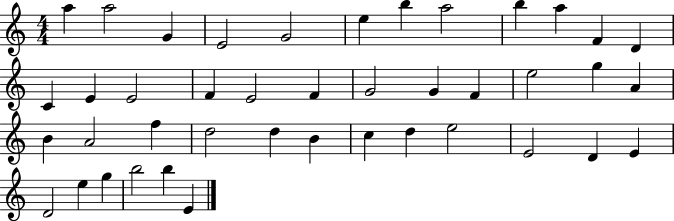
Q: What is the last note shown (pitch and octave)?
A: E4